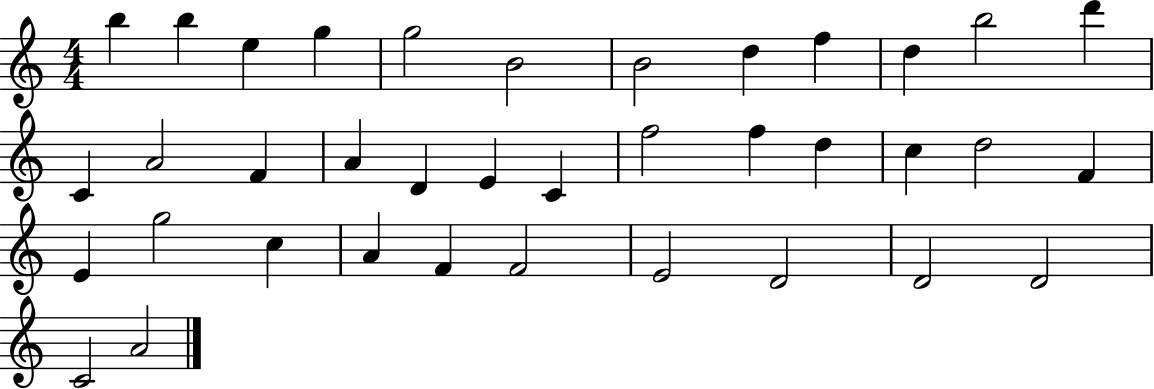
X:1
T:
M:4/4
L:1/8
K:C
b2 b2 e2 g2 | g4 B4 | B4 d2 f2 | d2 b4 d'2 |
C2 A4 F2 | A2 D2 E2 C2 | f4 f2 d2 | c2 d4 F2 |
E2 g4 c2 | A2 F2 F4 | E4 D4 | D4 D4 |
C4 A4 |]